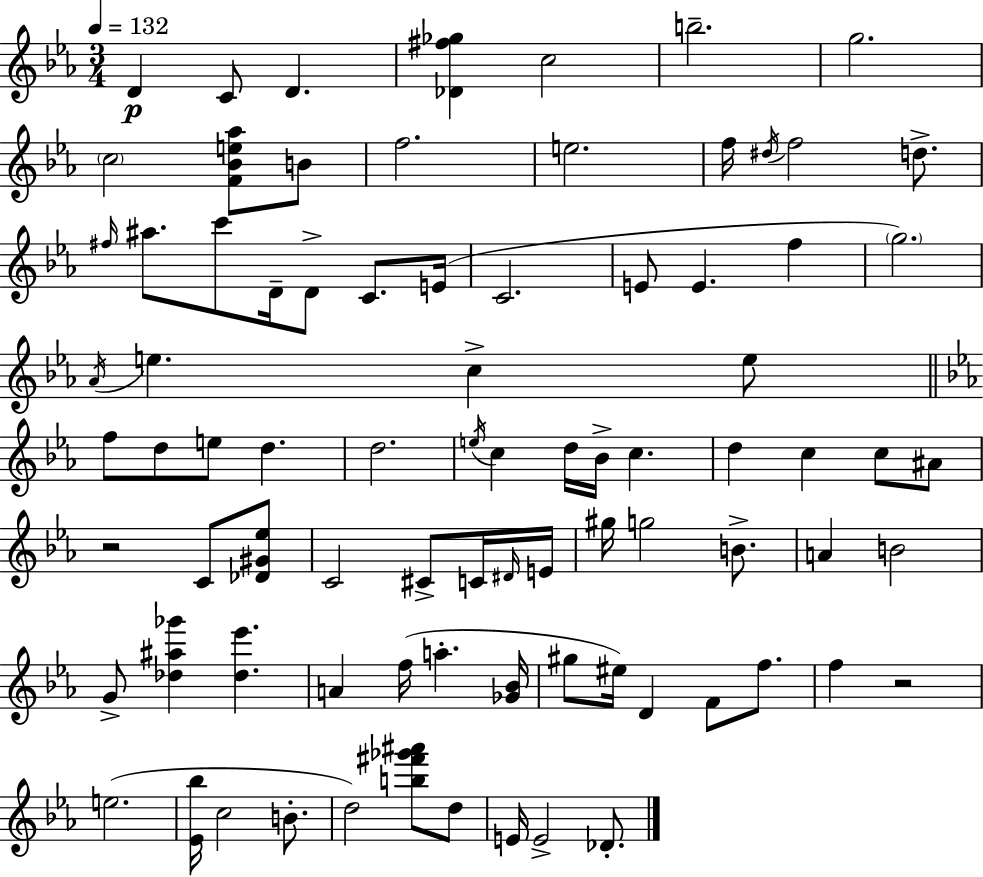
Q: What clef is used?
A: treble